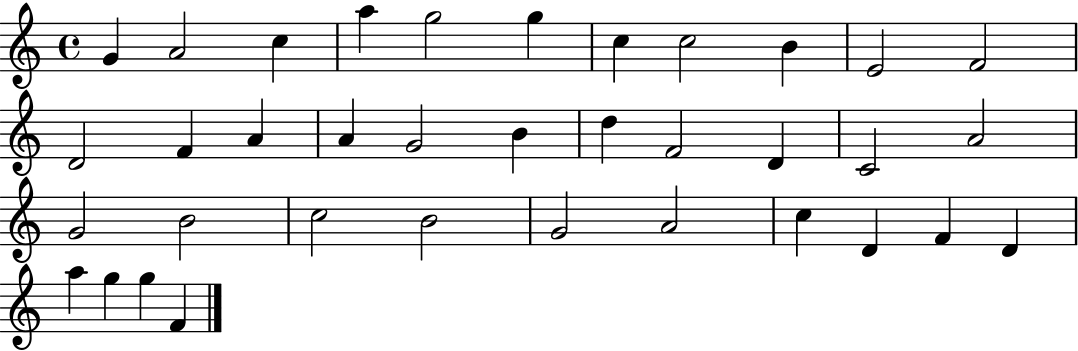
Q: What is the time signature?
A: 4/4